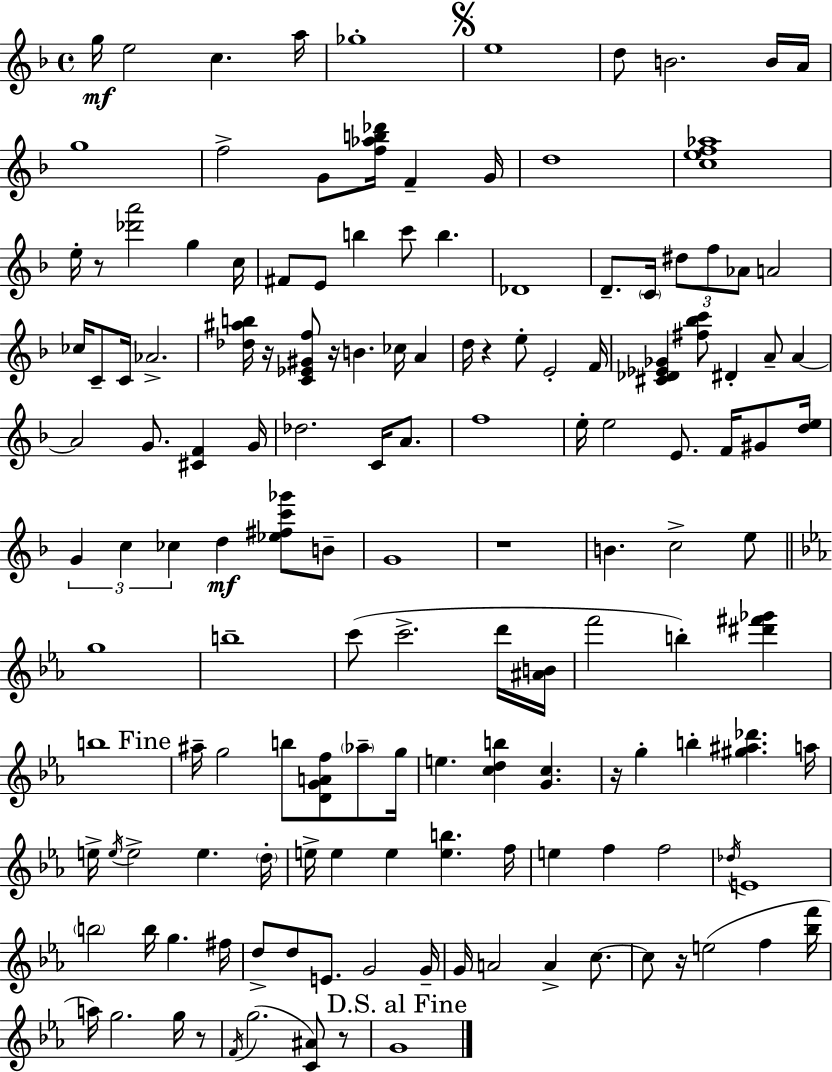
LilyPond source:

{
  \clef treble
  \time 4/4
  \defaultTimeSignature
  \key f \major
  g''16\mf e''2 c''4. a''16 | ges''1-. | \mark \markup { \musicglyph "scripts.segno" } e''1 | d''8 b'2. b'16 a'16 | \break g''1 | f''2-> g'8 <f'' aes'' b'' des'''>16 f'4-- g'16 | d''1 | <c'' e'' f'' aes''>1 | \break e''16-. r8 <des''' a'''>2 g''4 c''16 | fis'8 e'8 b''4 c'''8 b''4. | des'1 | d'8.-- \parenthesize c'16 \tuplet 3/2 { dis''8 f''8 aes'8 } a'2 | \break ces''16 c'8-- c'16 aes'2.-> | <des'' ais'' b''>16 r16 <c' ees' gis' f''>8 r16 b'4. ces''16 a'4 | d''16 r4 e''8-. e'2-. f'16 | <cis' des' ees' ges'>4 <fis'' bes'' c'''>8 dis'4-. a'8-- a'4~ | \break a'2 g'8. <cis' f'>4 g'16 | des''2. c'16 a'8. | f''1 | e''16-. e''2 e'8. f'16 gis'8 <d'' e''>16 | \break \tuplet 3/2 { g'4 c''4 ces''4 } d''4\mf <ees'' fis'' c''' ges'''>8 b'8-- | g'1 | r1 | b'4. c''2-> e''8 | \break \bar "||" \break \key ees \major g''1 | b''1-- | c'''8( c'''2.-> d'''16 <ais' b'>16 | f'''2 b''4-.) <dis''' fis''' ges'''>4 | \break b''1 | \once \override Score.RehearsalMark.break-visibility = #begin-of-line-invisible \once \override Score.RehearsalMark.self-alignment-X = #RIGHT \mark "Fine" ais''16-- g''2 b''8 <d' g' a' f''>8 \parenthesize aes''8-- g''16 | e''4. <c'' d'' b''>4 <g' c''>4. | r16 g''4-. b''4-. <gis'' ais'' des'''>4. a''16 | \break e''16-> \acciaccatura { e''16 } e''2-> e''4. \parenthesize d''16-. | e''16-> e''4 e''4 <e'' b''>4. f''16 | e''4 f''4 f''2 | \acciaccatura { des''16 } e'1 | \break \parenthesize b''2 b''16 g''4. fis''16 | d''8-> d''8 e'8. g'2 g'16-- | g'16 a'2 a'4-> c''8.~ | c''8 r16 e''2( f''4 <bes'' f'''>16 | \break a''16) g''2. g''16 r8 | \acciaccatura { f'16 }( g''2. <c' ais'>8) r8 | g'1 | \once \override Score.RehearsalMark.break-visibility = #begin-of-line-invisible \once \override Score.RehearsalMark.self-alignment-X = #RIGHT \mark "D.S. al Fine" \bar "|."
}